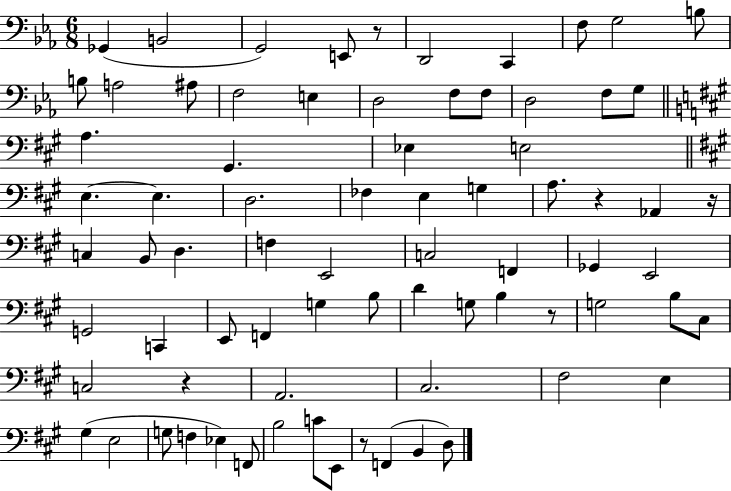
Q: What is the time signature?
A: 6/8